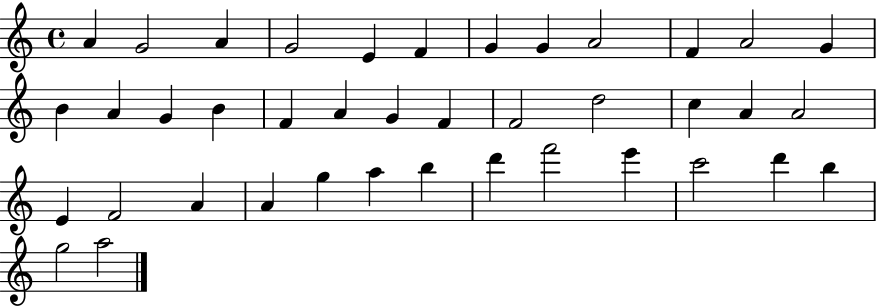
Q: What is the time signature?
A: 4/4